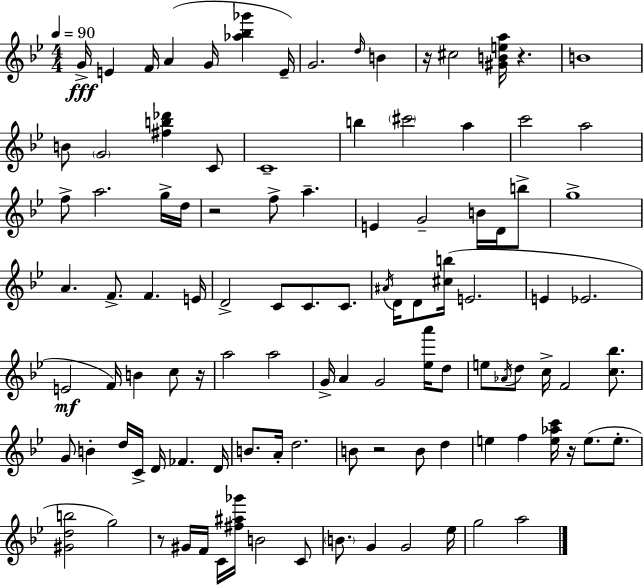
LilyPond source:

{
  \clef treble
  \numericTimeSignature
  \time 4/4
  \key g \minor
  \tempo 4 = 90
  g'16->\fff e'4 f'16 a'4( g'16 <aes'' bes'' ges'''>4 e'16--) | g'2. \grace { d''16 } b'4 | r16 cis''2 <gis' b' e'' a''>16 r4. | b'1 | \break b'8 \parenthesize g'2 <fis'' b'' des'''>4 c'8 | c'1-- | b''4 \parenthesize cis'''2 a''4 | c'''2 a''2 | \break f''8-> a''2. g''16-> d''16 | r2 f''8-> a''4.-- | e'4 g'2-- b'16 d'16 b''8-> | g''1-> | \break a'4. f'8.-> f'4. e'16 | d'2-> c'8 c'8. c'8. | \acciaccatura { ais'16 } d'16 d'8 <cis'' b''>16( e'2. | e'4 ees'2. | \break e'2\mf f'16) b'4 c''8 r16 | a''2 a''2 | g'16-> a'4 g'2 <ees'' a'''>16 d''8 | e''8 \acciaccatura { aes'16 } d''8 c''16-> f'2 <c'' bes''>8. | \break g'8 b'4-. d''16 c'16-> d'16 fes'4. d'16 | b'8. a'16-. d''2. | b'8 r2 b'8 d''4 | e''4 f''4 <e'' aes'' c'''>16 r16 e''8.( e''8.-. | \break <gis' d'' b''>2 g''2) | r8 gis'16 f'16 c'16 <fis'' ais'' ges'''>16 b'2 c'8 | \parenthesize b'8. g'4 g'2 ees''16 | g''2 a''2 | \break \bar "|."
}